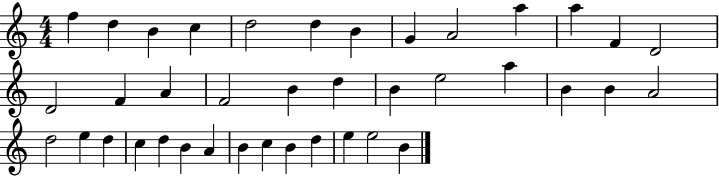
F5/q D5/q B4/q C5/q D5/h D5/q B4/q G4/q A4/h A5/q A5/q F4/q D4/h D4/h F4/q A4/q F4/h B4/q D5/q B4/q E5/h A5/q B4/q B4/q A4/h D5/h E5/q D5/q C5/q D5/q B4/q A4/q B4/q C5/q B4/q D5/q E5/q E5/h B4/q